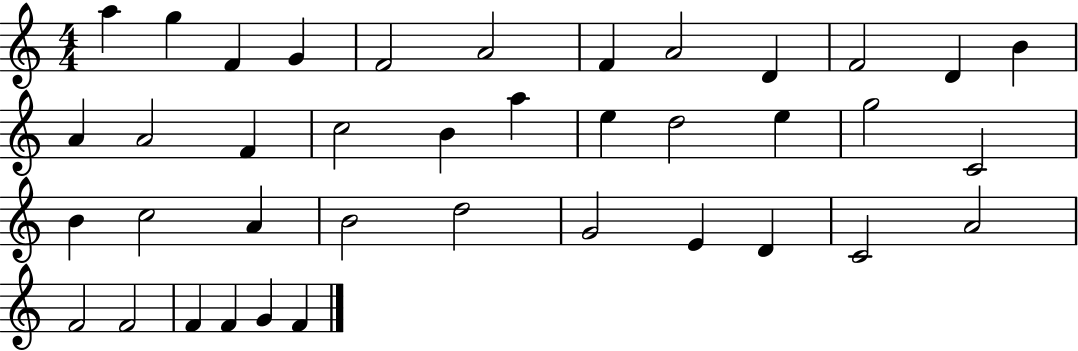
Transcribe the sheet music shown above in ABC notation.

X:1
T:
M:4/4
L:1/8
K:C
a2 g2 F2 G2 | F4 A4 | F2 A4 D2 | F4 D2 B2 |
A2 A4 F2 | c4 B2 a2 | e2 d4 e2 | g4 C4 |
B2 c4 A2 | B4 d4 | G4 E2 D2 | C4 A4 |
F4 F4 | F2 F2 G2 F2 |]